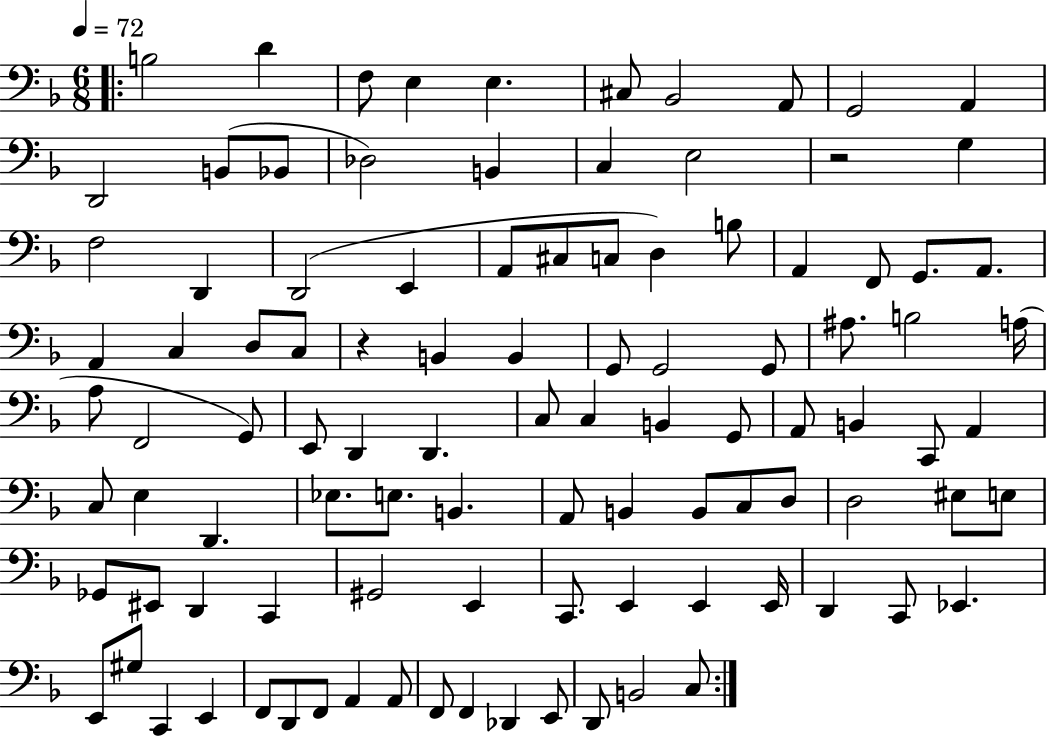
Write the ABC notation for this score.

X:1
T:
M:6/8
L:1/8
Q:1/4=72
K:F clef=bass
|: =B,4 D2 | F, E,2 E,3 | ^C, B,,4 A,, | G,,4 A,,2 |
D,,4 (=B,, _B,, | _D,4) =B,,2 | C,2 E,4 | z4 G,2 |
F,4 D,,2 | (D,,4 E,,2 | A,, ^C, =C, D,2) =B, | A,,2 F,, G,,3/2 A,,3/2 |
A,,2 C,2 D, C, | z2 =B,,2 =B,,2 | G,, G,,4 G,, | ^A,3/2 =B,4 (=A,/2 |
A, F,,4 G,,) | E,, D,,2 D,,3 | C, C,2 =B,,2 G,, | A,, =B,,2 C,, A,,2 |
C, E,2 D,,3 | _E,3/2 =E,3/2 =B,,3 | A,, =B,,2 =B,, C, D, | D,4 ^E, =E, |
_G,, ^E,, D,,2 C,,2 | ^G,,4 E,,2 | C,,3/2 E,,2 E,,2 E,,/2 | D,,2 C,, _E,,3 |
E,, ^G, C,,2 E,,2 | F,, D,, F,, A,,2 A,, | F,, F,,2 _D,,2 E,, | D,, =B,,4 C, :|